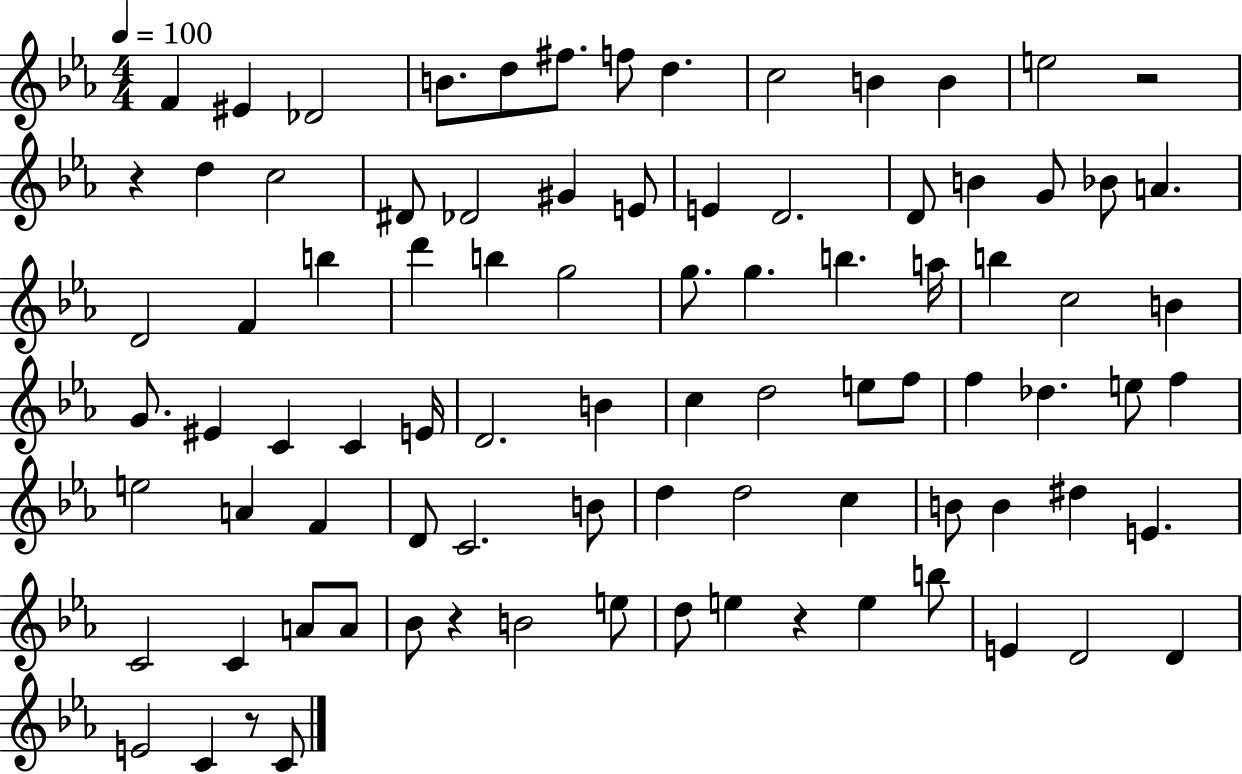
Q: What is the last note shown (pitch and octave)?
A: C4